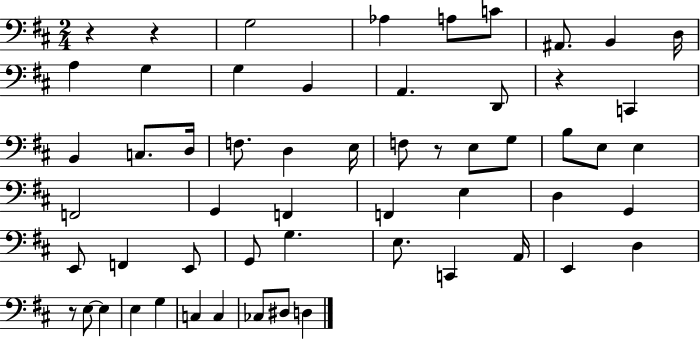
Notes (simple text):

R/q R/q G3/h Ab3/q A3/e C4/e A#2/e. B2/q D3/s A3/q G3/q G3/q B2/q A2/q. D2/e R/q C2/q B2/q C3/e. D3/s F3/e. D3/q E3/s F3/e R/e E3/e G3/e B3/e E3/e E3/q F2/h G2/q F2/q F2/q E3/q D3/q G2/q E2/e F2/q E2/e G2/e G3/q. E3/e. C2/q A2/s E2/q D3/q R/e E3/e E3/q E3/q G3/q C3/q C3/q Cb3/e D#3/e D3/q